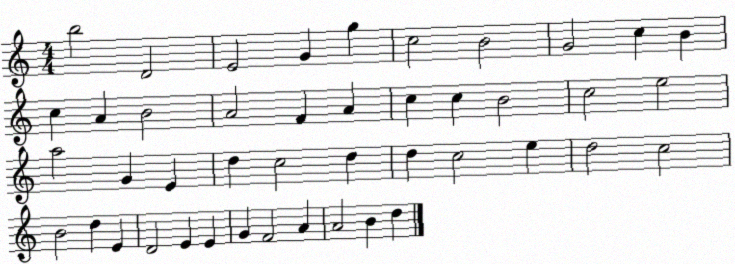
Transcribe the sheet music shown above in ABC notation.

X:1
T:
M:4/4
L:1/8
K:C
b4 D4 | E4 G2 g2 | c4 B4 | G4 c2 B2 |
c2 A2 B4 | A4 F2 A2 | c2 c2 B4 | c4 e4 |
a4 G2 E2 | d2 c4 d2 | d2 c4 e2 | d4 c4 |
B4 d2 E2 | D4 E2 E2 | G2 F4 A2 | A4 B2 d2 |]